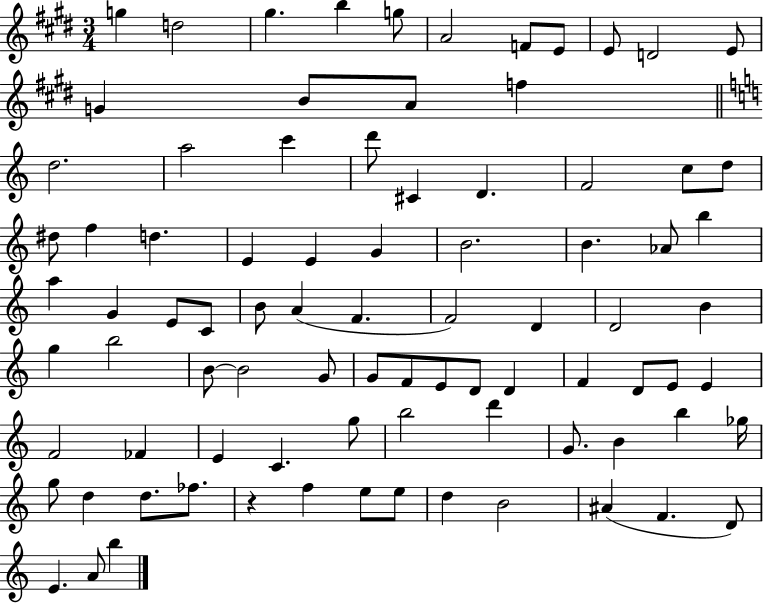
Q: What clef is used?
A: treble